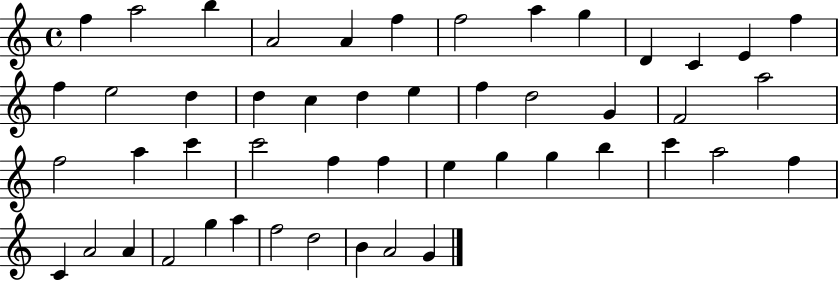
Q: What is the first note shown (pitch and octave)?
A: F5